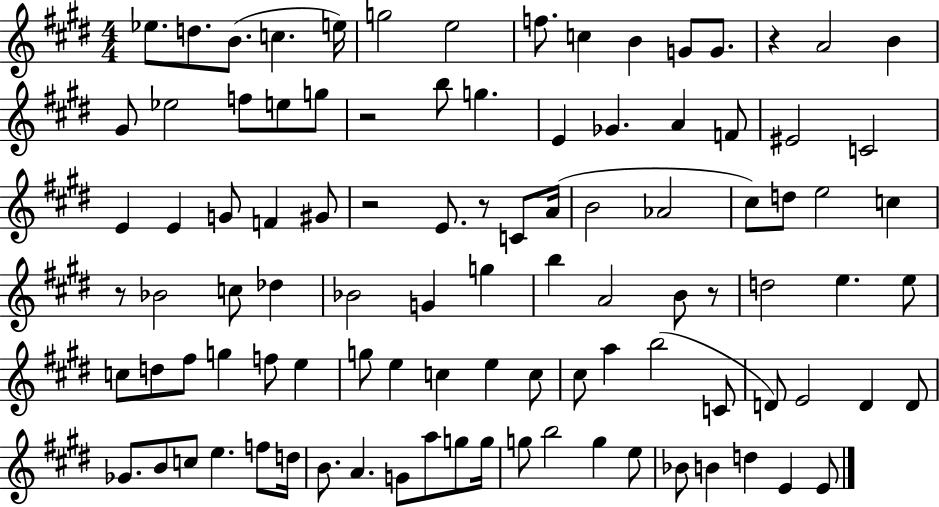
Eb5/e. D5/e. B4/e. C5/q. E5/s G5/h E5/h F5/e. C5/q B4/q G4/e G4/e. R/q A4/h B4/q G#4/e Eb5/h F5/e E5/e G5/e R/h B5/e G5/q. E4/q Gb4/q. A4/q F4/e E#4/h C4/h E4/q E4/q G4/e F4/q G#4/e R/h E4/e. R/e C4/e A4/s B4/h Ab4/h C#5/e D5/e E5/h C5/q R/e Bb4/h C5/e Db5/q Bb4/h G4/q G5/q B5/q A4/h B4/e R/e D5/h E5/q. E5/e C5/e D5/e F#5/e G5/q F5/e E5/q G5/e E5/q C5/q E5/q C5/e C#5/e A5/q B5/h C4/e D4/e E4/h D4/q D4/e Gb4/e. B4/e C5/e E5/q. F5/e D5/s B4/e. A4/q. G4/e A5/e G5/e G5/s G5/e B5/h G5/q E5/e Bb4/e B4/q D5/q E4/q E4/e